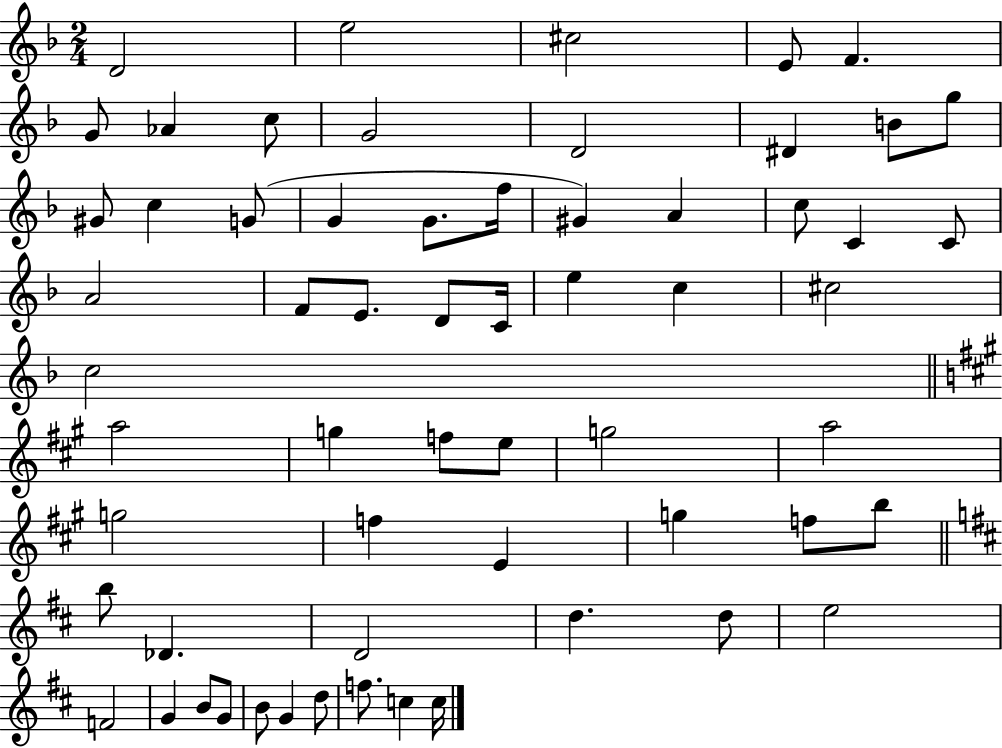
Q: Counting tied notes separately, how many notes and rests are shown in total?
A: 61